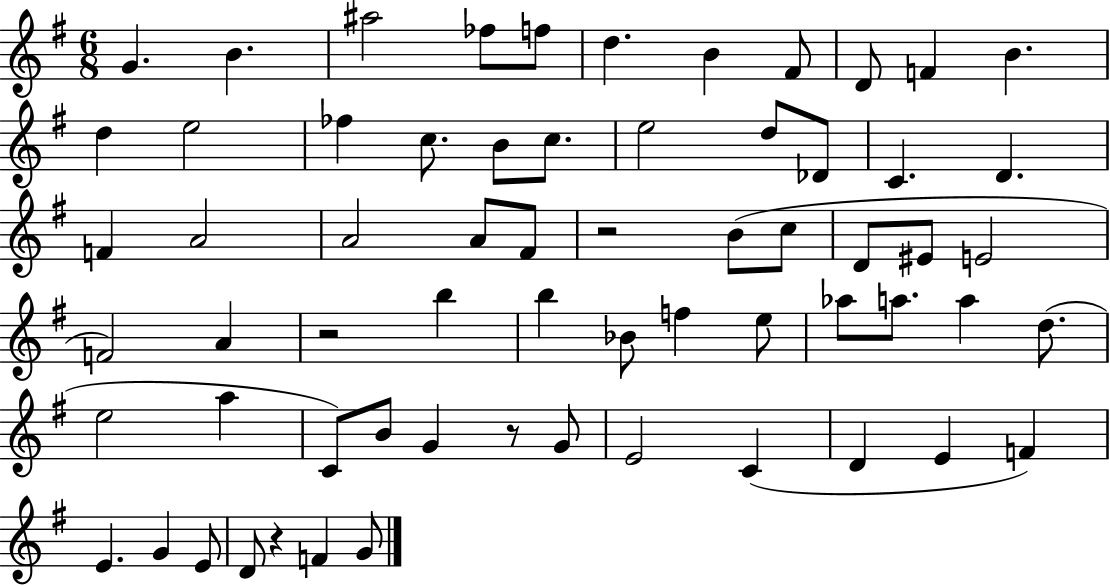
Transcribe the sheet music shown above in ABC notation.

X:1
T:
M:6/8
L:1/8
K:G
G3 B3 | ^a4 _f =f | d3 B2 F | D =F2 B3 |
d2 e4 | _f2 c3/2 B c3/2 | e4 d _D | C3 D3 |
=F2 A4 | A4 A F | z4 (B c | D ^E =E4 |
=F4) A2 | z4 b2 | b2 _B =f2 e | _a =a3/2 =a2 (d3/2 |
e4 a2 | C) B G2 z G | E4 (C2 | D2 E2 =F2) |
E3 G2 E | D z2 =F2 G |]